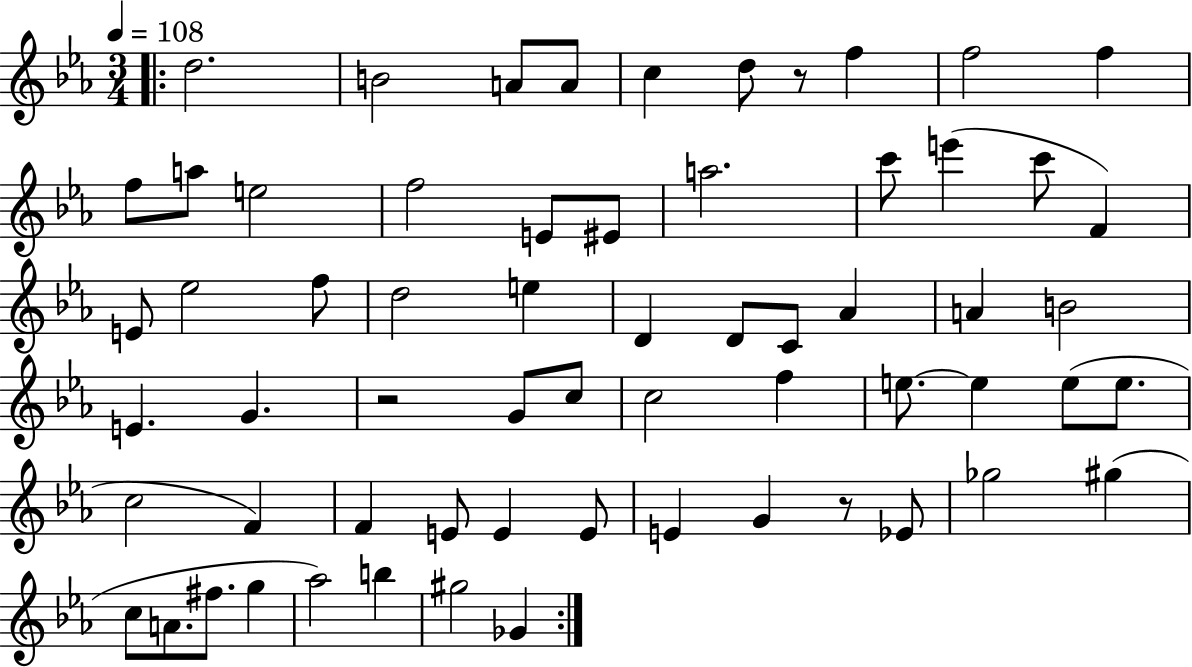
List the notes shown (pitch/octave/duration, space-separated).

D5/h. B4/h A4/e A4/e C5/q D5/e R/e F5/q F5/h F5/q F5/e A5/e E5/h F5/h E4/e E#4/e A5/h. C6/e E6/q C6/e F4/q E4/e Eb5/h F5/e D5/h E5/q D4/q D4/e C4/e Ab4/q A4/q B4/h E4/q. G4/q. R/h G4/e C5/e C5/h F5/q E5/e. E5/q E5/e E5/e. C5/h F4/q F4/q E4/e E4/q E4/e E4/q G4/q R/e Eb4/e Gb5/h G#5/q C5/e A4/e. F#5/e. G5/q Ab5/h B5/q G#5/h Gb4/q